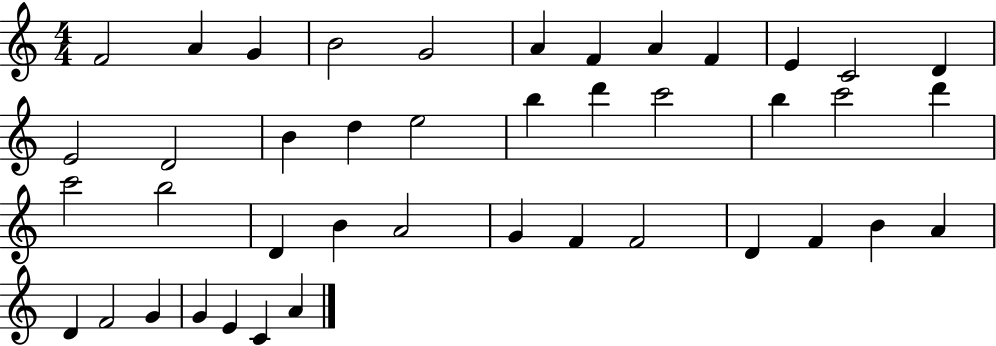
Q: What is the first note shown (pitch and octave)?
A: F4